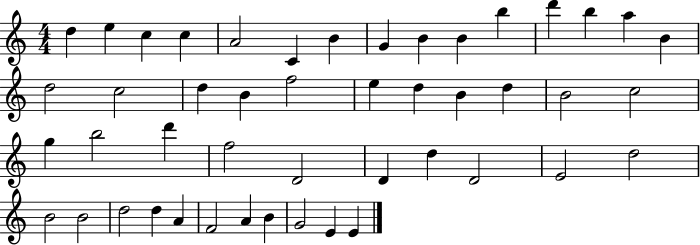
{
  \clef treble
  \numericTimeSignature
  \time 4/4
  \key c \major
  d''4 e''4 c''4 c''4 | a'2 c'4 b'4 | g'4 b'4 b'4 b''4 | d'''4 b''4 a''4 b'4 | \break d''2 c''2 | d''4 b'4 f''2 | e''4 d''4 b'4 d''4 | b'2 c''2 | \break g''4 b''2 d'''4 | f''2 d'2 | d'4 d''4 d'2 | e'2 d''2 | \break b'2 b'2 | d''2 d''4 a'4 | f'2 a'4 b'4 | g'2 e'4 e'4 | \break \bar "|."
}